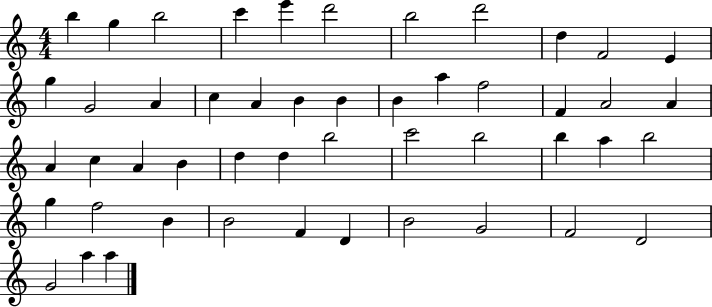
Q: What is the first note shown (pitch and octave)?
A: B5